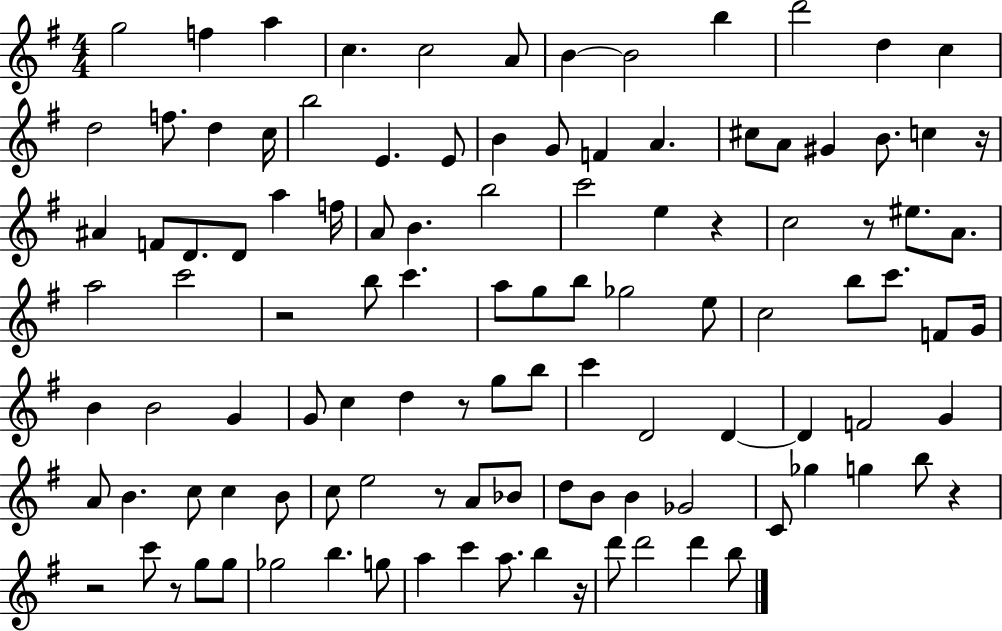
X:1
T:
M:4/4
L:1/8
K:G
g4 =f2 a2 | c3 c4 A | B2- B4 b2 | d'4 d2 c2 |
d4 =f3/2 d2 c/2 | b4 E3 E | B2 G =F2 A3 | ^c A ^G2 B3/2 =c2 z/2 |
^A2 =F D3/2 D =a2 =f/2 | A B3 b4 | c'4 e2 z2 | c4 z ^e3/2 A3/2 |
a4 c'4 | z4 b c'3 | a g b _g4 e | c4 b c'3/2 =F G/2 |
B2 B4 G2 | G c2 d2 z g b | c'2 D4 D2- | D2 =F4 G2 |
A B3 c c2 B | c e4 z A _B | d B B2 _G4 | C _g2 =g2 b z2 |
z4 c' z g g | _g4 b3 =g | a2 c'2 a3/2 b2 z/2 | d' d'4 d'2 b |]